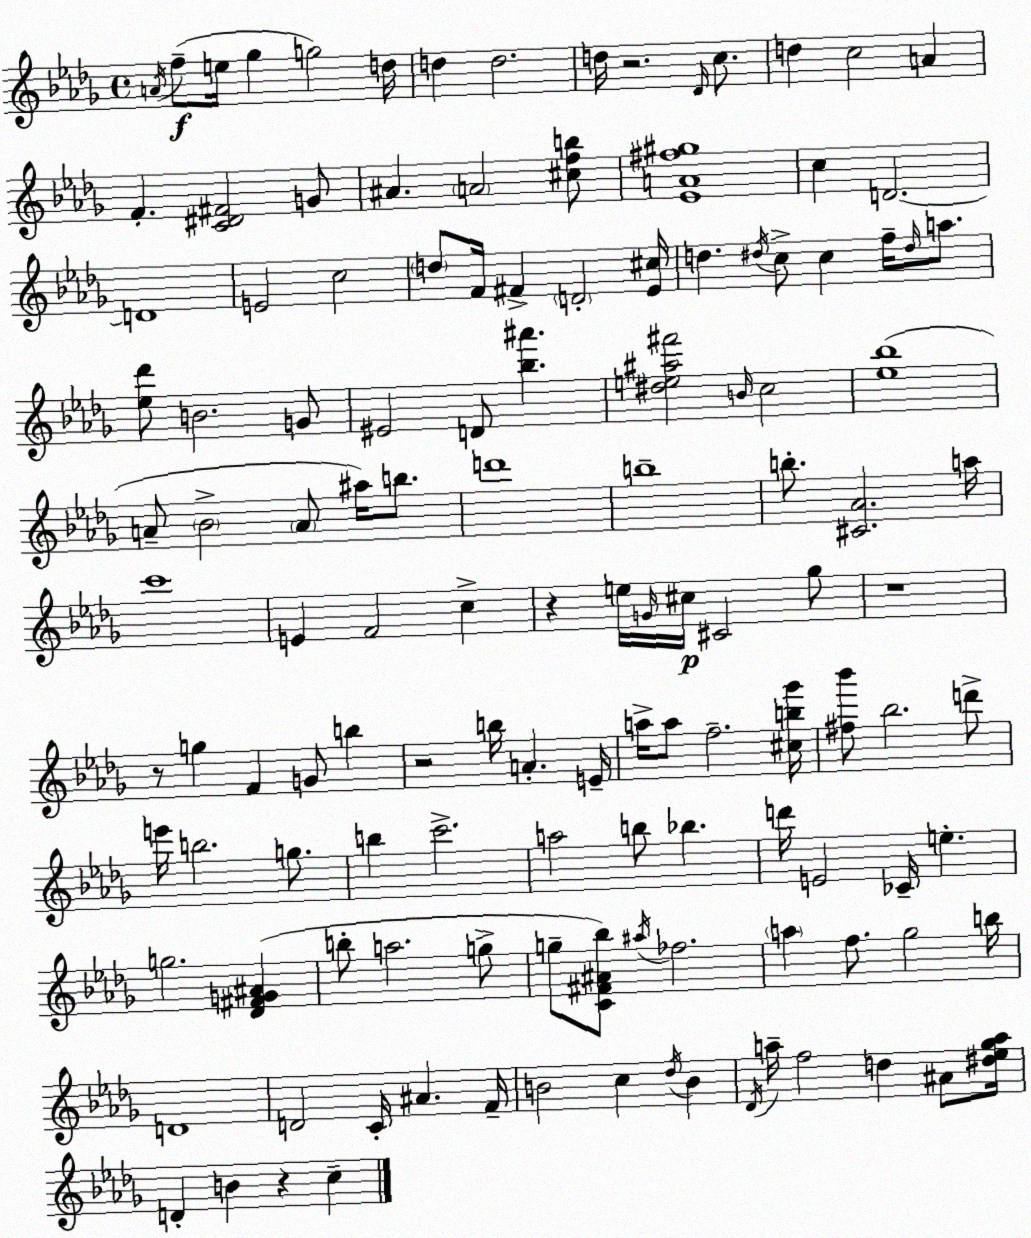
X:1
T:
M:C
L:1/8
K:Bbm
{/=A/2} (!f!!tenuto!f =e/2 g2 =g4) =d/2 | =d2 =d6 | =d/2 z6 {_D/2} c3/2 | =d2 c4 =A2 |
.F3 [C^D^F]4 =G | ^A3 =A4 [^cf=b] | [E=A^f^g]8 | c2 =D6- |
=D8 | =E4 c4 | =d F/2 !accent!^F2 .=D4 [E^c]/2 | =d3 {/^d/2} !accent!c c2 !tenuto!f/2 {^d/2} =a3/2 |
[ed'] =B6 =G | ^E4 =D [b^a']3 | [^d=e^a^f']4 {=B/2} c4 | ([eb]8 |
!tenuto!=A !accent!B4 =A ^a/2) =b3/2 | =d'8 | !tenuto!=b8 | .=b3/2 [^CA]6 =a/2 |
c'8 | =E2 F4 !accent!c2 | z2 =e/2 {=G/2} !p!^c/2 ^C4 _g | z8 |
z =g2 F2 =G =b2 | z4 =b/2 .=A3 !tenuto!=E/2 | !accent!=a/2 =a !tenuto!f6 [^c=bg']/2 | [^fb'] b6 !accent!=d' |
=e'/2 =b6 =g3/2 | =b2 !accent!c'6 | =a4 =b _b3 | =d'/2 =E4 !tenuto!_C/2 .=e3 |
=g6 ([D^F=G^A]2 | .=b =a6 !accent!=g | !tenuto!=g [C^F^Ab]) {/^a/2} _f6 | =a2 f3/2 g4 =b/2 |
=D8 | =D4 .C/2 ^A3 !tenuto!F/2 | =B4 c2 {/d/2} =B2 | {/D/2} !tenuto!=a/2 f4 =d2 ^A [^deg=a]/2 |
.=D2 =B2 z2 !tenuto!c2 |]